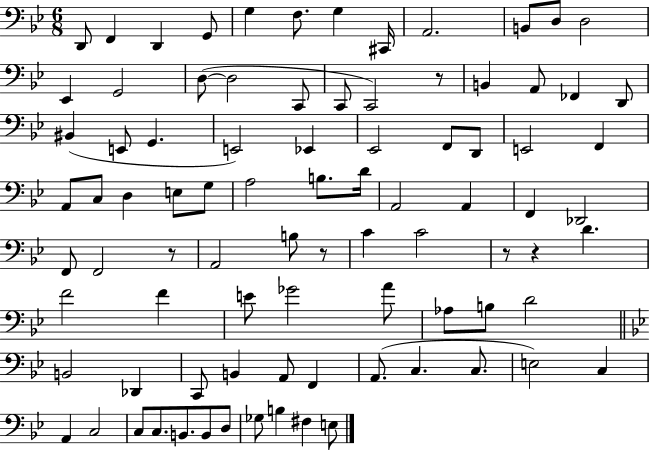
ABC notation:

X:1
T:
M:6/8
L:1/8
K:Bb clef=bass
D,, F,,2 D,,2 G,, | G,2 F,3/2 G,2 ^C,,/2 | A,,6 | =B,, D, D,4 |
E,,2 G,,4 | (D,- D,4 C,, | C,, C,,4) z | =B,,2 A,, _F,,2 D,, |
(^B,,2 =E,, G,,3 | =E,,4) _E,,2 | E,,4 F,, D,, | =E,,4 F,,2 |
A,, C, D,2 =E, G, | A,4 =B,3/2 D/2 | A,,4 A,,2 | F,,2 _D,,4 |
F,, F,,4 z | A,,4 =B, z | C2 C4 | z z2 D3 |
F4 F2 | =E _G4 A | _A, =B, D4 ||
K:Gm clef=bass
=B,,4 _D,,2 | C,, =B,,2 A,, F,,2 | (A,,3/2 C,3 C,3/2 | =E,4) C,2 |
A,,2 C,4 | C, C,3/2 =B,,3/2 =B,, D, | _G, =B,2 ^F,2 =E, |]